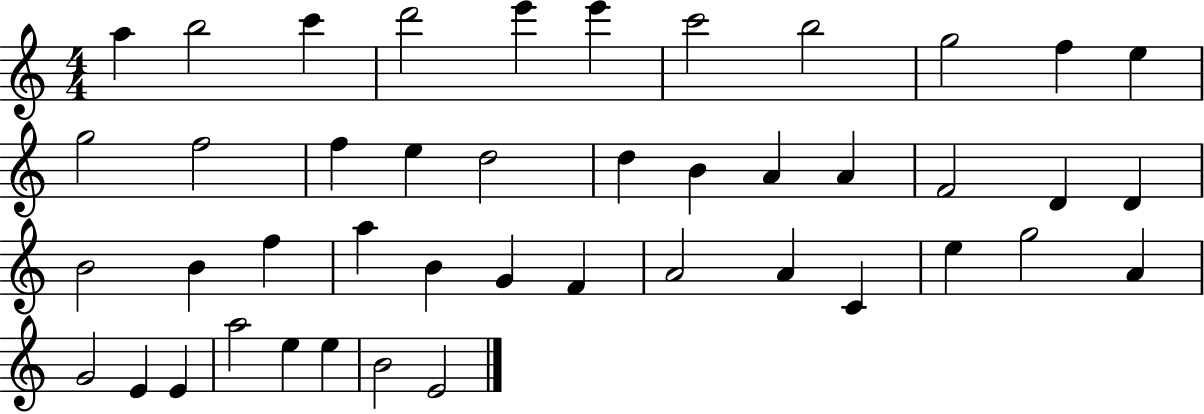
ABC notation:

X:1
T:
M:4/4
L:1/8
K:C
a2 b4 c'2 | d'4 e'2 e'2 | c'4 b4 | g4 f2 e2 |
g4 f4 | f2 e2 d4 | d2 B2 A2 A2 | F4 D2 D2 |
B4 B2 f2 | a2 B2 G2 F2 | A4 A2 C2 | e2 g4 A2 |
G4 E2 E2 | a4 e2 e2 | B4 E4 |]